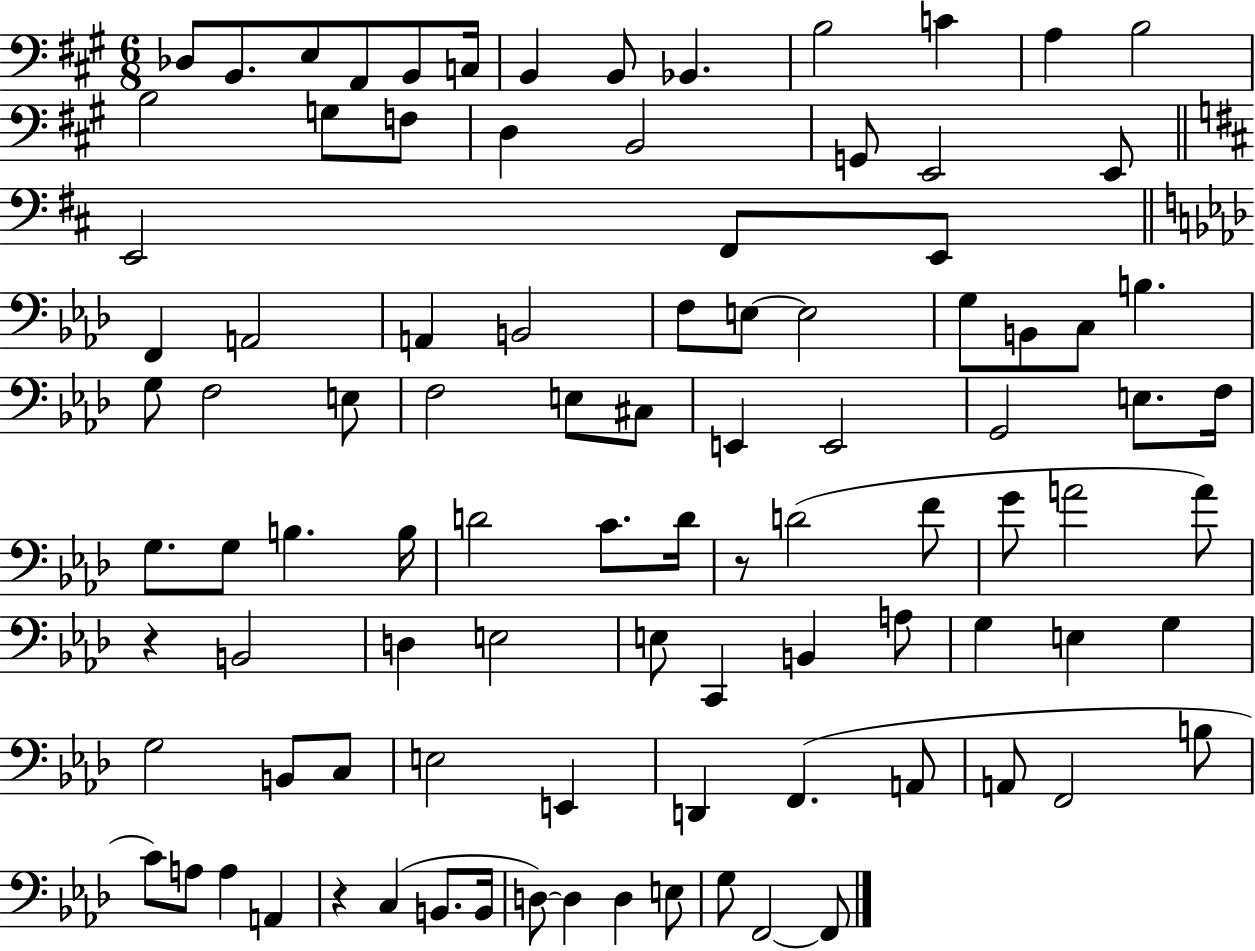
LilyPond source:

{
  \clef bass
  \numericTimeSignature
  \time 6/8
  \key a \major
  des8 b,8. e8 a,8 b,8 c16 | b,4 b,8 bes,4. | b2 c'4 | a4 b2 | \break b2 g8 f8 | d4 b,2 | g,8 e,2 e,8 | \bar "||" \break \key d \major e,2 fis,8 e,8 | \bar "||" \break \key aes \major f,4 a,2 | a,4 b,2 | f8 e8~ e2 | g8 b,8 c8 b4. | \break g8 f2 e8 | f2 e8 cis8 | e,4 e,2 | g,2 e8. f16 | \break g8. g8 b4. b16 | d'2 c'8. d'16 | r8 d'2( f'8 | g'8 a'2 a'8) | \break r4 b,2 | d4 e2 | e8 c,4 b,4 a8 | g4 e4 g4 | \break g2 b,8 c8 | e2 e,4 | d,4 f,4.( a,8 | a,8 f,2 b8 | \break c'8) a8 a4 a,4 | r4 c4( b,8. b,16 | d8~) d4 d4 e8 | g8 f,2~ f,8 | \break \bar "|."
}